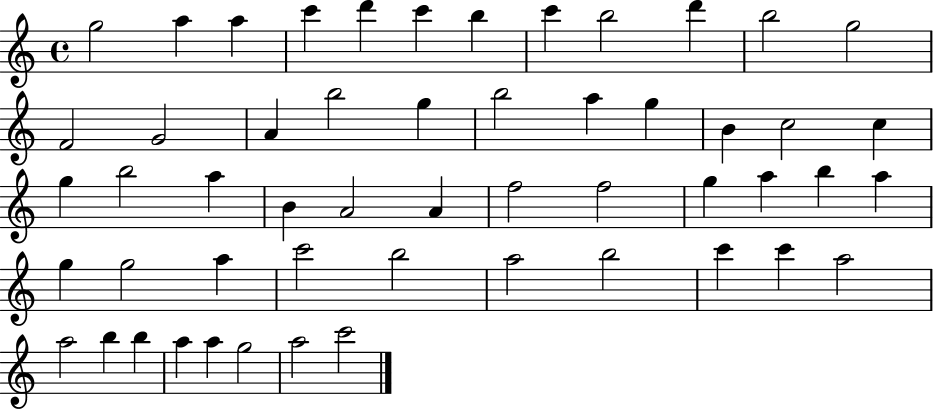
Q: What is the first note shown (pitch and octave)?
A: G5